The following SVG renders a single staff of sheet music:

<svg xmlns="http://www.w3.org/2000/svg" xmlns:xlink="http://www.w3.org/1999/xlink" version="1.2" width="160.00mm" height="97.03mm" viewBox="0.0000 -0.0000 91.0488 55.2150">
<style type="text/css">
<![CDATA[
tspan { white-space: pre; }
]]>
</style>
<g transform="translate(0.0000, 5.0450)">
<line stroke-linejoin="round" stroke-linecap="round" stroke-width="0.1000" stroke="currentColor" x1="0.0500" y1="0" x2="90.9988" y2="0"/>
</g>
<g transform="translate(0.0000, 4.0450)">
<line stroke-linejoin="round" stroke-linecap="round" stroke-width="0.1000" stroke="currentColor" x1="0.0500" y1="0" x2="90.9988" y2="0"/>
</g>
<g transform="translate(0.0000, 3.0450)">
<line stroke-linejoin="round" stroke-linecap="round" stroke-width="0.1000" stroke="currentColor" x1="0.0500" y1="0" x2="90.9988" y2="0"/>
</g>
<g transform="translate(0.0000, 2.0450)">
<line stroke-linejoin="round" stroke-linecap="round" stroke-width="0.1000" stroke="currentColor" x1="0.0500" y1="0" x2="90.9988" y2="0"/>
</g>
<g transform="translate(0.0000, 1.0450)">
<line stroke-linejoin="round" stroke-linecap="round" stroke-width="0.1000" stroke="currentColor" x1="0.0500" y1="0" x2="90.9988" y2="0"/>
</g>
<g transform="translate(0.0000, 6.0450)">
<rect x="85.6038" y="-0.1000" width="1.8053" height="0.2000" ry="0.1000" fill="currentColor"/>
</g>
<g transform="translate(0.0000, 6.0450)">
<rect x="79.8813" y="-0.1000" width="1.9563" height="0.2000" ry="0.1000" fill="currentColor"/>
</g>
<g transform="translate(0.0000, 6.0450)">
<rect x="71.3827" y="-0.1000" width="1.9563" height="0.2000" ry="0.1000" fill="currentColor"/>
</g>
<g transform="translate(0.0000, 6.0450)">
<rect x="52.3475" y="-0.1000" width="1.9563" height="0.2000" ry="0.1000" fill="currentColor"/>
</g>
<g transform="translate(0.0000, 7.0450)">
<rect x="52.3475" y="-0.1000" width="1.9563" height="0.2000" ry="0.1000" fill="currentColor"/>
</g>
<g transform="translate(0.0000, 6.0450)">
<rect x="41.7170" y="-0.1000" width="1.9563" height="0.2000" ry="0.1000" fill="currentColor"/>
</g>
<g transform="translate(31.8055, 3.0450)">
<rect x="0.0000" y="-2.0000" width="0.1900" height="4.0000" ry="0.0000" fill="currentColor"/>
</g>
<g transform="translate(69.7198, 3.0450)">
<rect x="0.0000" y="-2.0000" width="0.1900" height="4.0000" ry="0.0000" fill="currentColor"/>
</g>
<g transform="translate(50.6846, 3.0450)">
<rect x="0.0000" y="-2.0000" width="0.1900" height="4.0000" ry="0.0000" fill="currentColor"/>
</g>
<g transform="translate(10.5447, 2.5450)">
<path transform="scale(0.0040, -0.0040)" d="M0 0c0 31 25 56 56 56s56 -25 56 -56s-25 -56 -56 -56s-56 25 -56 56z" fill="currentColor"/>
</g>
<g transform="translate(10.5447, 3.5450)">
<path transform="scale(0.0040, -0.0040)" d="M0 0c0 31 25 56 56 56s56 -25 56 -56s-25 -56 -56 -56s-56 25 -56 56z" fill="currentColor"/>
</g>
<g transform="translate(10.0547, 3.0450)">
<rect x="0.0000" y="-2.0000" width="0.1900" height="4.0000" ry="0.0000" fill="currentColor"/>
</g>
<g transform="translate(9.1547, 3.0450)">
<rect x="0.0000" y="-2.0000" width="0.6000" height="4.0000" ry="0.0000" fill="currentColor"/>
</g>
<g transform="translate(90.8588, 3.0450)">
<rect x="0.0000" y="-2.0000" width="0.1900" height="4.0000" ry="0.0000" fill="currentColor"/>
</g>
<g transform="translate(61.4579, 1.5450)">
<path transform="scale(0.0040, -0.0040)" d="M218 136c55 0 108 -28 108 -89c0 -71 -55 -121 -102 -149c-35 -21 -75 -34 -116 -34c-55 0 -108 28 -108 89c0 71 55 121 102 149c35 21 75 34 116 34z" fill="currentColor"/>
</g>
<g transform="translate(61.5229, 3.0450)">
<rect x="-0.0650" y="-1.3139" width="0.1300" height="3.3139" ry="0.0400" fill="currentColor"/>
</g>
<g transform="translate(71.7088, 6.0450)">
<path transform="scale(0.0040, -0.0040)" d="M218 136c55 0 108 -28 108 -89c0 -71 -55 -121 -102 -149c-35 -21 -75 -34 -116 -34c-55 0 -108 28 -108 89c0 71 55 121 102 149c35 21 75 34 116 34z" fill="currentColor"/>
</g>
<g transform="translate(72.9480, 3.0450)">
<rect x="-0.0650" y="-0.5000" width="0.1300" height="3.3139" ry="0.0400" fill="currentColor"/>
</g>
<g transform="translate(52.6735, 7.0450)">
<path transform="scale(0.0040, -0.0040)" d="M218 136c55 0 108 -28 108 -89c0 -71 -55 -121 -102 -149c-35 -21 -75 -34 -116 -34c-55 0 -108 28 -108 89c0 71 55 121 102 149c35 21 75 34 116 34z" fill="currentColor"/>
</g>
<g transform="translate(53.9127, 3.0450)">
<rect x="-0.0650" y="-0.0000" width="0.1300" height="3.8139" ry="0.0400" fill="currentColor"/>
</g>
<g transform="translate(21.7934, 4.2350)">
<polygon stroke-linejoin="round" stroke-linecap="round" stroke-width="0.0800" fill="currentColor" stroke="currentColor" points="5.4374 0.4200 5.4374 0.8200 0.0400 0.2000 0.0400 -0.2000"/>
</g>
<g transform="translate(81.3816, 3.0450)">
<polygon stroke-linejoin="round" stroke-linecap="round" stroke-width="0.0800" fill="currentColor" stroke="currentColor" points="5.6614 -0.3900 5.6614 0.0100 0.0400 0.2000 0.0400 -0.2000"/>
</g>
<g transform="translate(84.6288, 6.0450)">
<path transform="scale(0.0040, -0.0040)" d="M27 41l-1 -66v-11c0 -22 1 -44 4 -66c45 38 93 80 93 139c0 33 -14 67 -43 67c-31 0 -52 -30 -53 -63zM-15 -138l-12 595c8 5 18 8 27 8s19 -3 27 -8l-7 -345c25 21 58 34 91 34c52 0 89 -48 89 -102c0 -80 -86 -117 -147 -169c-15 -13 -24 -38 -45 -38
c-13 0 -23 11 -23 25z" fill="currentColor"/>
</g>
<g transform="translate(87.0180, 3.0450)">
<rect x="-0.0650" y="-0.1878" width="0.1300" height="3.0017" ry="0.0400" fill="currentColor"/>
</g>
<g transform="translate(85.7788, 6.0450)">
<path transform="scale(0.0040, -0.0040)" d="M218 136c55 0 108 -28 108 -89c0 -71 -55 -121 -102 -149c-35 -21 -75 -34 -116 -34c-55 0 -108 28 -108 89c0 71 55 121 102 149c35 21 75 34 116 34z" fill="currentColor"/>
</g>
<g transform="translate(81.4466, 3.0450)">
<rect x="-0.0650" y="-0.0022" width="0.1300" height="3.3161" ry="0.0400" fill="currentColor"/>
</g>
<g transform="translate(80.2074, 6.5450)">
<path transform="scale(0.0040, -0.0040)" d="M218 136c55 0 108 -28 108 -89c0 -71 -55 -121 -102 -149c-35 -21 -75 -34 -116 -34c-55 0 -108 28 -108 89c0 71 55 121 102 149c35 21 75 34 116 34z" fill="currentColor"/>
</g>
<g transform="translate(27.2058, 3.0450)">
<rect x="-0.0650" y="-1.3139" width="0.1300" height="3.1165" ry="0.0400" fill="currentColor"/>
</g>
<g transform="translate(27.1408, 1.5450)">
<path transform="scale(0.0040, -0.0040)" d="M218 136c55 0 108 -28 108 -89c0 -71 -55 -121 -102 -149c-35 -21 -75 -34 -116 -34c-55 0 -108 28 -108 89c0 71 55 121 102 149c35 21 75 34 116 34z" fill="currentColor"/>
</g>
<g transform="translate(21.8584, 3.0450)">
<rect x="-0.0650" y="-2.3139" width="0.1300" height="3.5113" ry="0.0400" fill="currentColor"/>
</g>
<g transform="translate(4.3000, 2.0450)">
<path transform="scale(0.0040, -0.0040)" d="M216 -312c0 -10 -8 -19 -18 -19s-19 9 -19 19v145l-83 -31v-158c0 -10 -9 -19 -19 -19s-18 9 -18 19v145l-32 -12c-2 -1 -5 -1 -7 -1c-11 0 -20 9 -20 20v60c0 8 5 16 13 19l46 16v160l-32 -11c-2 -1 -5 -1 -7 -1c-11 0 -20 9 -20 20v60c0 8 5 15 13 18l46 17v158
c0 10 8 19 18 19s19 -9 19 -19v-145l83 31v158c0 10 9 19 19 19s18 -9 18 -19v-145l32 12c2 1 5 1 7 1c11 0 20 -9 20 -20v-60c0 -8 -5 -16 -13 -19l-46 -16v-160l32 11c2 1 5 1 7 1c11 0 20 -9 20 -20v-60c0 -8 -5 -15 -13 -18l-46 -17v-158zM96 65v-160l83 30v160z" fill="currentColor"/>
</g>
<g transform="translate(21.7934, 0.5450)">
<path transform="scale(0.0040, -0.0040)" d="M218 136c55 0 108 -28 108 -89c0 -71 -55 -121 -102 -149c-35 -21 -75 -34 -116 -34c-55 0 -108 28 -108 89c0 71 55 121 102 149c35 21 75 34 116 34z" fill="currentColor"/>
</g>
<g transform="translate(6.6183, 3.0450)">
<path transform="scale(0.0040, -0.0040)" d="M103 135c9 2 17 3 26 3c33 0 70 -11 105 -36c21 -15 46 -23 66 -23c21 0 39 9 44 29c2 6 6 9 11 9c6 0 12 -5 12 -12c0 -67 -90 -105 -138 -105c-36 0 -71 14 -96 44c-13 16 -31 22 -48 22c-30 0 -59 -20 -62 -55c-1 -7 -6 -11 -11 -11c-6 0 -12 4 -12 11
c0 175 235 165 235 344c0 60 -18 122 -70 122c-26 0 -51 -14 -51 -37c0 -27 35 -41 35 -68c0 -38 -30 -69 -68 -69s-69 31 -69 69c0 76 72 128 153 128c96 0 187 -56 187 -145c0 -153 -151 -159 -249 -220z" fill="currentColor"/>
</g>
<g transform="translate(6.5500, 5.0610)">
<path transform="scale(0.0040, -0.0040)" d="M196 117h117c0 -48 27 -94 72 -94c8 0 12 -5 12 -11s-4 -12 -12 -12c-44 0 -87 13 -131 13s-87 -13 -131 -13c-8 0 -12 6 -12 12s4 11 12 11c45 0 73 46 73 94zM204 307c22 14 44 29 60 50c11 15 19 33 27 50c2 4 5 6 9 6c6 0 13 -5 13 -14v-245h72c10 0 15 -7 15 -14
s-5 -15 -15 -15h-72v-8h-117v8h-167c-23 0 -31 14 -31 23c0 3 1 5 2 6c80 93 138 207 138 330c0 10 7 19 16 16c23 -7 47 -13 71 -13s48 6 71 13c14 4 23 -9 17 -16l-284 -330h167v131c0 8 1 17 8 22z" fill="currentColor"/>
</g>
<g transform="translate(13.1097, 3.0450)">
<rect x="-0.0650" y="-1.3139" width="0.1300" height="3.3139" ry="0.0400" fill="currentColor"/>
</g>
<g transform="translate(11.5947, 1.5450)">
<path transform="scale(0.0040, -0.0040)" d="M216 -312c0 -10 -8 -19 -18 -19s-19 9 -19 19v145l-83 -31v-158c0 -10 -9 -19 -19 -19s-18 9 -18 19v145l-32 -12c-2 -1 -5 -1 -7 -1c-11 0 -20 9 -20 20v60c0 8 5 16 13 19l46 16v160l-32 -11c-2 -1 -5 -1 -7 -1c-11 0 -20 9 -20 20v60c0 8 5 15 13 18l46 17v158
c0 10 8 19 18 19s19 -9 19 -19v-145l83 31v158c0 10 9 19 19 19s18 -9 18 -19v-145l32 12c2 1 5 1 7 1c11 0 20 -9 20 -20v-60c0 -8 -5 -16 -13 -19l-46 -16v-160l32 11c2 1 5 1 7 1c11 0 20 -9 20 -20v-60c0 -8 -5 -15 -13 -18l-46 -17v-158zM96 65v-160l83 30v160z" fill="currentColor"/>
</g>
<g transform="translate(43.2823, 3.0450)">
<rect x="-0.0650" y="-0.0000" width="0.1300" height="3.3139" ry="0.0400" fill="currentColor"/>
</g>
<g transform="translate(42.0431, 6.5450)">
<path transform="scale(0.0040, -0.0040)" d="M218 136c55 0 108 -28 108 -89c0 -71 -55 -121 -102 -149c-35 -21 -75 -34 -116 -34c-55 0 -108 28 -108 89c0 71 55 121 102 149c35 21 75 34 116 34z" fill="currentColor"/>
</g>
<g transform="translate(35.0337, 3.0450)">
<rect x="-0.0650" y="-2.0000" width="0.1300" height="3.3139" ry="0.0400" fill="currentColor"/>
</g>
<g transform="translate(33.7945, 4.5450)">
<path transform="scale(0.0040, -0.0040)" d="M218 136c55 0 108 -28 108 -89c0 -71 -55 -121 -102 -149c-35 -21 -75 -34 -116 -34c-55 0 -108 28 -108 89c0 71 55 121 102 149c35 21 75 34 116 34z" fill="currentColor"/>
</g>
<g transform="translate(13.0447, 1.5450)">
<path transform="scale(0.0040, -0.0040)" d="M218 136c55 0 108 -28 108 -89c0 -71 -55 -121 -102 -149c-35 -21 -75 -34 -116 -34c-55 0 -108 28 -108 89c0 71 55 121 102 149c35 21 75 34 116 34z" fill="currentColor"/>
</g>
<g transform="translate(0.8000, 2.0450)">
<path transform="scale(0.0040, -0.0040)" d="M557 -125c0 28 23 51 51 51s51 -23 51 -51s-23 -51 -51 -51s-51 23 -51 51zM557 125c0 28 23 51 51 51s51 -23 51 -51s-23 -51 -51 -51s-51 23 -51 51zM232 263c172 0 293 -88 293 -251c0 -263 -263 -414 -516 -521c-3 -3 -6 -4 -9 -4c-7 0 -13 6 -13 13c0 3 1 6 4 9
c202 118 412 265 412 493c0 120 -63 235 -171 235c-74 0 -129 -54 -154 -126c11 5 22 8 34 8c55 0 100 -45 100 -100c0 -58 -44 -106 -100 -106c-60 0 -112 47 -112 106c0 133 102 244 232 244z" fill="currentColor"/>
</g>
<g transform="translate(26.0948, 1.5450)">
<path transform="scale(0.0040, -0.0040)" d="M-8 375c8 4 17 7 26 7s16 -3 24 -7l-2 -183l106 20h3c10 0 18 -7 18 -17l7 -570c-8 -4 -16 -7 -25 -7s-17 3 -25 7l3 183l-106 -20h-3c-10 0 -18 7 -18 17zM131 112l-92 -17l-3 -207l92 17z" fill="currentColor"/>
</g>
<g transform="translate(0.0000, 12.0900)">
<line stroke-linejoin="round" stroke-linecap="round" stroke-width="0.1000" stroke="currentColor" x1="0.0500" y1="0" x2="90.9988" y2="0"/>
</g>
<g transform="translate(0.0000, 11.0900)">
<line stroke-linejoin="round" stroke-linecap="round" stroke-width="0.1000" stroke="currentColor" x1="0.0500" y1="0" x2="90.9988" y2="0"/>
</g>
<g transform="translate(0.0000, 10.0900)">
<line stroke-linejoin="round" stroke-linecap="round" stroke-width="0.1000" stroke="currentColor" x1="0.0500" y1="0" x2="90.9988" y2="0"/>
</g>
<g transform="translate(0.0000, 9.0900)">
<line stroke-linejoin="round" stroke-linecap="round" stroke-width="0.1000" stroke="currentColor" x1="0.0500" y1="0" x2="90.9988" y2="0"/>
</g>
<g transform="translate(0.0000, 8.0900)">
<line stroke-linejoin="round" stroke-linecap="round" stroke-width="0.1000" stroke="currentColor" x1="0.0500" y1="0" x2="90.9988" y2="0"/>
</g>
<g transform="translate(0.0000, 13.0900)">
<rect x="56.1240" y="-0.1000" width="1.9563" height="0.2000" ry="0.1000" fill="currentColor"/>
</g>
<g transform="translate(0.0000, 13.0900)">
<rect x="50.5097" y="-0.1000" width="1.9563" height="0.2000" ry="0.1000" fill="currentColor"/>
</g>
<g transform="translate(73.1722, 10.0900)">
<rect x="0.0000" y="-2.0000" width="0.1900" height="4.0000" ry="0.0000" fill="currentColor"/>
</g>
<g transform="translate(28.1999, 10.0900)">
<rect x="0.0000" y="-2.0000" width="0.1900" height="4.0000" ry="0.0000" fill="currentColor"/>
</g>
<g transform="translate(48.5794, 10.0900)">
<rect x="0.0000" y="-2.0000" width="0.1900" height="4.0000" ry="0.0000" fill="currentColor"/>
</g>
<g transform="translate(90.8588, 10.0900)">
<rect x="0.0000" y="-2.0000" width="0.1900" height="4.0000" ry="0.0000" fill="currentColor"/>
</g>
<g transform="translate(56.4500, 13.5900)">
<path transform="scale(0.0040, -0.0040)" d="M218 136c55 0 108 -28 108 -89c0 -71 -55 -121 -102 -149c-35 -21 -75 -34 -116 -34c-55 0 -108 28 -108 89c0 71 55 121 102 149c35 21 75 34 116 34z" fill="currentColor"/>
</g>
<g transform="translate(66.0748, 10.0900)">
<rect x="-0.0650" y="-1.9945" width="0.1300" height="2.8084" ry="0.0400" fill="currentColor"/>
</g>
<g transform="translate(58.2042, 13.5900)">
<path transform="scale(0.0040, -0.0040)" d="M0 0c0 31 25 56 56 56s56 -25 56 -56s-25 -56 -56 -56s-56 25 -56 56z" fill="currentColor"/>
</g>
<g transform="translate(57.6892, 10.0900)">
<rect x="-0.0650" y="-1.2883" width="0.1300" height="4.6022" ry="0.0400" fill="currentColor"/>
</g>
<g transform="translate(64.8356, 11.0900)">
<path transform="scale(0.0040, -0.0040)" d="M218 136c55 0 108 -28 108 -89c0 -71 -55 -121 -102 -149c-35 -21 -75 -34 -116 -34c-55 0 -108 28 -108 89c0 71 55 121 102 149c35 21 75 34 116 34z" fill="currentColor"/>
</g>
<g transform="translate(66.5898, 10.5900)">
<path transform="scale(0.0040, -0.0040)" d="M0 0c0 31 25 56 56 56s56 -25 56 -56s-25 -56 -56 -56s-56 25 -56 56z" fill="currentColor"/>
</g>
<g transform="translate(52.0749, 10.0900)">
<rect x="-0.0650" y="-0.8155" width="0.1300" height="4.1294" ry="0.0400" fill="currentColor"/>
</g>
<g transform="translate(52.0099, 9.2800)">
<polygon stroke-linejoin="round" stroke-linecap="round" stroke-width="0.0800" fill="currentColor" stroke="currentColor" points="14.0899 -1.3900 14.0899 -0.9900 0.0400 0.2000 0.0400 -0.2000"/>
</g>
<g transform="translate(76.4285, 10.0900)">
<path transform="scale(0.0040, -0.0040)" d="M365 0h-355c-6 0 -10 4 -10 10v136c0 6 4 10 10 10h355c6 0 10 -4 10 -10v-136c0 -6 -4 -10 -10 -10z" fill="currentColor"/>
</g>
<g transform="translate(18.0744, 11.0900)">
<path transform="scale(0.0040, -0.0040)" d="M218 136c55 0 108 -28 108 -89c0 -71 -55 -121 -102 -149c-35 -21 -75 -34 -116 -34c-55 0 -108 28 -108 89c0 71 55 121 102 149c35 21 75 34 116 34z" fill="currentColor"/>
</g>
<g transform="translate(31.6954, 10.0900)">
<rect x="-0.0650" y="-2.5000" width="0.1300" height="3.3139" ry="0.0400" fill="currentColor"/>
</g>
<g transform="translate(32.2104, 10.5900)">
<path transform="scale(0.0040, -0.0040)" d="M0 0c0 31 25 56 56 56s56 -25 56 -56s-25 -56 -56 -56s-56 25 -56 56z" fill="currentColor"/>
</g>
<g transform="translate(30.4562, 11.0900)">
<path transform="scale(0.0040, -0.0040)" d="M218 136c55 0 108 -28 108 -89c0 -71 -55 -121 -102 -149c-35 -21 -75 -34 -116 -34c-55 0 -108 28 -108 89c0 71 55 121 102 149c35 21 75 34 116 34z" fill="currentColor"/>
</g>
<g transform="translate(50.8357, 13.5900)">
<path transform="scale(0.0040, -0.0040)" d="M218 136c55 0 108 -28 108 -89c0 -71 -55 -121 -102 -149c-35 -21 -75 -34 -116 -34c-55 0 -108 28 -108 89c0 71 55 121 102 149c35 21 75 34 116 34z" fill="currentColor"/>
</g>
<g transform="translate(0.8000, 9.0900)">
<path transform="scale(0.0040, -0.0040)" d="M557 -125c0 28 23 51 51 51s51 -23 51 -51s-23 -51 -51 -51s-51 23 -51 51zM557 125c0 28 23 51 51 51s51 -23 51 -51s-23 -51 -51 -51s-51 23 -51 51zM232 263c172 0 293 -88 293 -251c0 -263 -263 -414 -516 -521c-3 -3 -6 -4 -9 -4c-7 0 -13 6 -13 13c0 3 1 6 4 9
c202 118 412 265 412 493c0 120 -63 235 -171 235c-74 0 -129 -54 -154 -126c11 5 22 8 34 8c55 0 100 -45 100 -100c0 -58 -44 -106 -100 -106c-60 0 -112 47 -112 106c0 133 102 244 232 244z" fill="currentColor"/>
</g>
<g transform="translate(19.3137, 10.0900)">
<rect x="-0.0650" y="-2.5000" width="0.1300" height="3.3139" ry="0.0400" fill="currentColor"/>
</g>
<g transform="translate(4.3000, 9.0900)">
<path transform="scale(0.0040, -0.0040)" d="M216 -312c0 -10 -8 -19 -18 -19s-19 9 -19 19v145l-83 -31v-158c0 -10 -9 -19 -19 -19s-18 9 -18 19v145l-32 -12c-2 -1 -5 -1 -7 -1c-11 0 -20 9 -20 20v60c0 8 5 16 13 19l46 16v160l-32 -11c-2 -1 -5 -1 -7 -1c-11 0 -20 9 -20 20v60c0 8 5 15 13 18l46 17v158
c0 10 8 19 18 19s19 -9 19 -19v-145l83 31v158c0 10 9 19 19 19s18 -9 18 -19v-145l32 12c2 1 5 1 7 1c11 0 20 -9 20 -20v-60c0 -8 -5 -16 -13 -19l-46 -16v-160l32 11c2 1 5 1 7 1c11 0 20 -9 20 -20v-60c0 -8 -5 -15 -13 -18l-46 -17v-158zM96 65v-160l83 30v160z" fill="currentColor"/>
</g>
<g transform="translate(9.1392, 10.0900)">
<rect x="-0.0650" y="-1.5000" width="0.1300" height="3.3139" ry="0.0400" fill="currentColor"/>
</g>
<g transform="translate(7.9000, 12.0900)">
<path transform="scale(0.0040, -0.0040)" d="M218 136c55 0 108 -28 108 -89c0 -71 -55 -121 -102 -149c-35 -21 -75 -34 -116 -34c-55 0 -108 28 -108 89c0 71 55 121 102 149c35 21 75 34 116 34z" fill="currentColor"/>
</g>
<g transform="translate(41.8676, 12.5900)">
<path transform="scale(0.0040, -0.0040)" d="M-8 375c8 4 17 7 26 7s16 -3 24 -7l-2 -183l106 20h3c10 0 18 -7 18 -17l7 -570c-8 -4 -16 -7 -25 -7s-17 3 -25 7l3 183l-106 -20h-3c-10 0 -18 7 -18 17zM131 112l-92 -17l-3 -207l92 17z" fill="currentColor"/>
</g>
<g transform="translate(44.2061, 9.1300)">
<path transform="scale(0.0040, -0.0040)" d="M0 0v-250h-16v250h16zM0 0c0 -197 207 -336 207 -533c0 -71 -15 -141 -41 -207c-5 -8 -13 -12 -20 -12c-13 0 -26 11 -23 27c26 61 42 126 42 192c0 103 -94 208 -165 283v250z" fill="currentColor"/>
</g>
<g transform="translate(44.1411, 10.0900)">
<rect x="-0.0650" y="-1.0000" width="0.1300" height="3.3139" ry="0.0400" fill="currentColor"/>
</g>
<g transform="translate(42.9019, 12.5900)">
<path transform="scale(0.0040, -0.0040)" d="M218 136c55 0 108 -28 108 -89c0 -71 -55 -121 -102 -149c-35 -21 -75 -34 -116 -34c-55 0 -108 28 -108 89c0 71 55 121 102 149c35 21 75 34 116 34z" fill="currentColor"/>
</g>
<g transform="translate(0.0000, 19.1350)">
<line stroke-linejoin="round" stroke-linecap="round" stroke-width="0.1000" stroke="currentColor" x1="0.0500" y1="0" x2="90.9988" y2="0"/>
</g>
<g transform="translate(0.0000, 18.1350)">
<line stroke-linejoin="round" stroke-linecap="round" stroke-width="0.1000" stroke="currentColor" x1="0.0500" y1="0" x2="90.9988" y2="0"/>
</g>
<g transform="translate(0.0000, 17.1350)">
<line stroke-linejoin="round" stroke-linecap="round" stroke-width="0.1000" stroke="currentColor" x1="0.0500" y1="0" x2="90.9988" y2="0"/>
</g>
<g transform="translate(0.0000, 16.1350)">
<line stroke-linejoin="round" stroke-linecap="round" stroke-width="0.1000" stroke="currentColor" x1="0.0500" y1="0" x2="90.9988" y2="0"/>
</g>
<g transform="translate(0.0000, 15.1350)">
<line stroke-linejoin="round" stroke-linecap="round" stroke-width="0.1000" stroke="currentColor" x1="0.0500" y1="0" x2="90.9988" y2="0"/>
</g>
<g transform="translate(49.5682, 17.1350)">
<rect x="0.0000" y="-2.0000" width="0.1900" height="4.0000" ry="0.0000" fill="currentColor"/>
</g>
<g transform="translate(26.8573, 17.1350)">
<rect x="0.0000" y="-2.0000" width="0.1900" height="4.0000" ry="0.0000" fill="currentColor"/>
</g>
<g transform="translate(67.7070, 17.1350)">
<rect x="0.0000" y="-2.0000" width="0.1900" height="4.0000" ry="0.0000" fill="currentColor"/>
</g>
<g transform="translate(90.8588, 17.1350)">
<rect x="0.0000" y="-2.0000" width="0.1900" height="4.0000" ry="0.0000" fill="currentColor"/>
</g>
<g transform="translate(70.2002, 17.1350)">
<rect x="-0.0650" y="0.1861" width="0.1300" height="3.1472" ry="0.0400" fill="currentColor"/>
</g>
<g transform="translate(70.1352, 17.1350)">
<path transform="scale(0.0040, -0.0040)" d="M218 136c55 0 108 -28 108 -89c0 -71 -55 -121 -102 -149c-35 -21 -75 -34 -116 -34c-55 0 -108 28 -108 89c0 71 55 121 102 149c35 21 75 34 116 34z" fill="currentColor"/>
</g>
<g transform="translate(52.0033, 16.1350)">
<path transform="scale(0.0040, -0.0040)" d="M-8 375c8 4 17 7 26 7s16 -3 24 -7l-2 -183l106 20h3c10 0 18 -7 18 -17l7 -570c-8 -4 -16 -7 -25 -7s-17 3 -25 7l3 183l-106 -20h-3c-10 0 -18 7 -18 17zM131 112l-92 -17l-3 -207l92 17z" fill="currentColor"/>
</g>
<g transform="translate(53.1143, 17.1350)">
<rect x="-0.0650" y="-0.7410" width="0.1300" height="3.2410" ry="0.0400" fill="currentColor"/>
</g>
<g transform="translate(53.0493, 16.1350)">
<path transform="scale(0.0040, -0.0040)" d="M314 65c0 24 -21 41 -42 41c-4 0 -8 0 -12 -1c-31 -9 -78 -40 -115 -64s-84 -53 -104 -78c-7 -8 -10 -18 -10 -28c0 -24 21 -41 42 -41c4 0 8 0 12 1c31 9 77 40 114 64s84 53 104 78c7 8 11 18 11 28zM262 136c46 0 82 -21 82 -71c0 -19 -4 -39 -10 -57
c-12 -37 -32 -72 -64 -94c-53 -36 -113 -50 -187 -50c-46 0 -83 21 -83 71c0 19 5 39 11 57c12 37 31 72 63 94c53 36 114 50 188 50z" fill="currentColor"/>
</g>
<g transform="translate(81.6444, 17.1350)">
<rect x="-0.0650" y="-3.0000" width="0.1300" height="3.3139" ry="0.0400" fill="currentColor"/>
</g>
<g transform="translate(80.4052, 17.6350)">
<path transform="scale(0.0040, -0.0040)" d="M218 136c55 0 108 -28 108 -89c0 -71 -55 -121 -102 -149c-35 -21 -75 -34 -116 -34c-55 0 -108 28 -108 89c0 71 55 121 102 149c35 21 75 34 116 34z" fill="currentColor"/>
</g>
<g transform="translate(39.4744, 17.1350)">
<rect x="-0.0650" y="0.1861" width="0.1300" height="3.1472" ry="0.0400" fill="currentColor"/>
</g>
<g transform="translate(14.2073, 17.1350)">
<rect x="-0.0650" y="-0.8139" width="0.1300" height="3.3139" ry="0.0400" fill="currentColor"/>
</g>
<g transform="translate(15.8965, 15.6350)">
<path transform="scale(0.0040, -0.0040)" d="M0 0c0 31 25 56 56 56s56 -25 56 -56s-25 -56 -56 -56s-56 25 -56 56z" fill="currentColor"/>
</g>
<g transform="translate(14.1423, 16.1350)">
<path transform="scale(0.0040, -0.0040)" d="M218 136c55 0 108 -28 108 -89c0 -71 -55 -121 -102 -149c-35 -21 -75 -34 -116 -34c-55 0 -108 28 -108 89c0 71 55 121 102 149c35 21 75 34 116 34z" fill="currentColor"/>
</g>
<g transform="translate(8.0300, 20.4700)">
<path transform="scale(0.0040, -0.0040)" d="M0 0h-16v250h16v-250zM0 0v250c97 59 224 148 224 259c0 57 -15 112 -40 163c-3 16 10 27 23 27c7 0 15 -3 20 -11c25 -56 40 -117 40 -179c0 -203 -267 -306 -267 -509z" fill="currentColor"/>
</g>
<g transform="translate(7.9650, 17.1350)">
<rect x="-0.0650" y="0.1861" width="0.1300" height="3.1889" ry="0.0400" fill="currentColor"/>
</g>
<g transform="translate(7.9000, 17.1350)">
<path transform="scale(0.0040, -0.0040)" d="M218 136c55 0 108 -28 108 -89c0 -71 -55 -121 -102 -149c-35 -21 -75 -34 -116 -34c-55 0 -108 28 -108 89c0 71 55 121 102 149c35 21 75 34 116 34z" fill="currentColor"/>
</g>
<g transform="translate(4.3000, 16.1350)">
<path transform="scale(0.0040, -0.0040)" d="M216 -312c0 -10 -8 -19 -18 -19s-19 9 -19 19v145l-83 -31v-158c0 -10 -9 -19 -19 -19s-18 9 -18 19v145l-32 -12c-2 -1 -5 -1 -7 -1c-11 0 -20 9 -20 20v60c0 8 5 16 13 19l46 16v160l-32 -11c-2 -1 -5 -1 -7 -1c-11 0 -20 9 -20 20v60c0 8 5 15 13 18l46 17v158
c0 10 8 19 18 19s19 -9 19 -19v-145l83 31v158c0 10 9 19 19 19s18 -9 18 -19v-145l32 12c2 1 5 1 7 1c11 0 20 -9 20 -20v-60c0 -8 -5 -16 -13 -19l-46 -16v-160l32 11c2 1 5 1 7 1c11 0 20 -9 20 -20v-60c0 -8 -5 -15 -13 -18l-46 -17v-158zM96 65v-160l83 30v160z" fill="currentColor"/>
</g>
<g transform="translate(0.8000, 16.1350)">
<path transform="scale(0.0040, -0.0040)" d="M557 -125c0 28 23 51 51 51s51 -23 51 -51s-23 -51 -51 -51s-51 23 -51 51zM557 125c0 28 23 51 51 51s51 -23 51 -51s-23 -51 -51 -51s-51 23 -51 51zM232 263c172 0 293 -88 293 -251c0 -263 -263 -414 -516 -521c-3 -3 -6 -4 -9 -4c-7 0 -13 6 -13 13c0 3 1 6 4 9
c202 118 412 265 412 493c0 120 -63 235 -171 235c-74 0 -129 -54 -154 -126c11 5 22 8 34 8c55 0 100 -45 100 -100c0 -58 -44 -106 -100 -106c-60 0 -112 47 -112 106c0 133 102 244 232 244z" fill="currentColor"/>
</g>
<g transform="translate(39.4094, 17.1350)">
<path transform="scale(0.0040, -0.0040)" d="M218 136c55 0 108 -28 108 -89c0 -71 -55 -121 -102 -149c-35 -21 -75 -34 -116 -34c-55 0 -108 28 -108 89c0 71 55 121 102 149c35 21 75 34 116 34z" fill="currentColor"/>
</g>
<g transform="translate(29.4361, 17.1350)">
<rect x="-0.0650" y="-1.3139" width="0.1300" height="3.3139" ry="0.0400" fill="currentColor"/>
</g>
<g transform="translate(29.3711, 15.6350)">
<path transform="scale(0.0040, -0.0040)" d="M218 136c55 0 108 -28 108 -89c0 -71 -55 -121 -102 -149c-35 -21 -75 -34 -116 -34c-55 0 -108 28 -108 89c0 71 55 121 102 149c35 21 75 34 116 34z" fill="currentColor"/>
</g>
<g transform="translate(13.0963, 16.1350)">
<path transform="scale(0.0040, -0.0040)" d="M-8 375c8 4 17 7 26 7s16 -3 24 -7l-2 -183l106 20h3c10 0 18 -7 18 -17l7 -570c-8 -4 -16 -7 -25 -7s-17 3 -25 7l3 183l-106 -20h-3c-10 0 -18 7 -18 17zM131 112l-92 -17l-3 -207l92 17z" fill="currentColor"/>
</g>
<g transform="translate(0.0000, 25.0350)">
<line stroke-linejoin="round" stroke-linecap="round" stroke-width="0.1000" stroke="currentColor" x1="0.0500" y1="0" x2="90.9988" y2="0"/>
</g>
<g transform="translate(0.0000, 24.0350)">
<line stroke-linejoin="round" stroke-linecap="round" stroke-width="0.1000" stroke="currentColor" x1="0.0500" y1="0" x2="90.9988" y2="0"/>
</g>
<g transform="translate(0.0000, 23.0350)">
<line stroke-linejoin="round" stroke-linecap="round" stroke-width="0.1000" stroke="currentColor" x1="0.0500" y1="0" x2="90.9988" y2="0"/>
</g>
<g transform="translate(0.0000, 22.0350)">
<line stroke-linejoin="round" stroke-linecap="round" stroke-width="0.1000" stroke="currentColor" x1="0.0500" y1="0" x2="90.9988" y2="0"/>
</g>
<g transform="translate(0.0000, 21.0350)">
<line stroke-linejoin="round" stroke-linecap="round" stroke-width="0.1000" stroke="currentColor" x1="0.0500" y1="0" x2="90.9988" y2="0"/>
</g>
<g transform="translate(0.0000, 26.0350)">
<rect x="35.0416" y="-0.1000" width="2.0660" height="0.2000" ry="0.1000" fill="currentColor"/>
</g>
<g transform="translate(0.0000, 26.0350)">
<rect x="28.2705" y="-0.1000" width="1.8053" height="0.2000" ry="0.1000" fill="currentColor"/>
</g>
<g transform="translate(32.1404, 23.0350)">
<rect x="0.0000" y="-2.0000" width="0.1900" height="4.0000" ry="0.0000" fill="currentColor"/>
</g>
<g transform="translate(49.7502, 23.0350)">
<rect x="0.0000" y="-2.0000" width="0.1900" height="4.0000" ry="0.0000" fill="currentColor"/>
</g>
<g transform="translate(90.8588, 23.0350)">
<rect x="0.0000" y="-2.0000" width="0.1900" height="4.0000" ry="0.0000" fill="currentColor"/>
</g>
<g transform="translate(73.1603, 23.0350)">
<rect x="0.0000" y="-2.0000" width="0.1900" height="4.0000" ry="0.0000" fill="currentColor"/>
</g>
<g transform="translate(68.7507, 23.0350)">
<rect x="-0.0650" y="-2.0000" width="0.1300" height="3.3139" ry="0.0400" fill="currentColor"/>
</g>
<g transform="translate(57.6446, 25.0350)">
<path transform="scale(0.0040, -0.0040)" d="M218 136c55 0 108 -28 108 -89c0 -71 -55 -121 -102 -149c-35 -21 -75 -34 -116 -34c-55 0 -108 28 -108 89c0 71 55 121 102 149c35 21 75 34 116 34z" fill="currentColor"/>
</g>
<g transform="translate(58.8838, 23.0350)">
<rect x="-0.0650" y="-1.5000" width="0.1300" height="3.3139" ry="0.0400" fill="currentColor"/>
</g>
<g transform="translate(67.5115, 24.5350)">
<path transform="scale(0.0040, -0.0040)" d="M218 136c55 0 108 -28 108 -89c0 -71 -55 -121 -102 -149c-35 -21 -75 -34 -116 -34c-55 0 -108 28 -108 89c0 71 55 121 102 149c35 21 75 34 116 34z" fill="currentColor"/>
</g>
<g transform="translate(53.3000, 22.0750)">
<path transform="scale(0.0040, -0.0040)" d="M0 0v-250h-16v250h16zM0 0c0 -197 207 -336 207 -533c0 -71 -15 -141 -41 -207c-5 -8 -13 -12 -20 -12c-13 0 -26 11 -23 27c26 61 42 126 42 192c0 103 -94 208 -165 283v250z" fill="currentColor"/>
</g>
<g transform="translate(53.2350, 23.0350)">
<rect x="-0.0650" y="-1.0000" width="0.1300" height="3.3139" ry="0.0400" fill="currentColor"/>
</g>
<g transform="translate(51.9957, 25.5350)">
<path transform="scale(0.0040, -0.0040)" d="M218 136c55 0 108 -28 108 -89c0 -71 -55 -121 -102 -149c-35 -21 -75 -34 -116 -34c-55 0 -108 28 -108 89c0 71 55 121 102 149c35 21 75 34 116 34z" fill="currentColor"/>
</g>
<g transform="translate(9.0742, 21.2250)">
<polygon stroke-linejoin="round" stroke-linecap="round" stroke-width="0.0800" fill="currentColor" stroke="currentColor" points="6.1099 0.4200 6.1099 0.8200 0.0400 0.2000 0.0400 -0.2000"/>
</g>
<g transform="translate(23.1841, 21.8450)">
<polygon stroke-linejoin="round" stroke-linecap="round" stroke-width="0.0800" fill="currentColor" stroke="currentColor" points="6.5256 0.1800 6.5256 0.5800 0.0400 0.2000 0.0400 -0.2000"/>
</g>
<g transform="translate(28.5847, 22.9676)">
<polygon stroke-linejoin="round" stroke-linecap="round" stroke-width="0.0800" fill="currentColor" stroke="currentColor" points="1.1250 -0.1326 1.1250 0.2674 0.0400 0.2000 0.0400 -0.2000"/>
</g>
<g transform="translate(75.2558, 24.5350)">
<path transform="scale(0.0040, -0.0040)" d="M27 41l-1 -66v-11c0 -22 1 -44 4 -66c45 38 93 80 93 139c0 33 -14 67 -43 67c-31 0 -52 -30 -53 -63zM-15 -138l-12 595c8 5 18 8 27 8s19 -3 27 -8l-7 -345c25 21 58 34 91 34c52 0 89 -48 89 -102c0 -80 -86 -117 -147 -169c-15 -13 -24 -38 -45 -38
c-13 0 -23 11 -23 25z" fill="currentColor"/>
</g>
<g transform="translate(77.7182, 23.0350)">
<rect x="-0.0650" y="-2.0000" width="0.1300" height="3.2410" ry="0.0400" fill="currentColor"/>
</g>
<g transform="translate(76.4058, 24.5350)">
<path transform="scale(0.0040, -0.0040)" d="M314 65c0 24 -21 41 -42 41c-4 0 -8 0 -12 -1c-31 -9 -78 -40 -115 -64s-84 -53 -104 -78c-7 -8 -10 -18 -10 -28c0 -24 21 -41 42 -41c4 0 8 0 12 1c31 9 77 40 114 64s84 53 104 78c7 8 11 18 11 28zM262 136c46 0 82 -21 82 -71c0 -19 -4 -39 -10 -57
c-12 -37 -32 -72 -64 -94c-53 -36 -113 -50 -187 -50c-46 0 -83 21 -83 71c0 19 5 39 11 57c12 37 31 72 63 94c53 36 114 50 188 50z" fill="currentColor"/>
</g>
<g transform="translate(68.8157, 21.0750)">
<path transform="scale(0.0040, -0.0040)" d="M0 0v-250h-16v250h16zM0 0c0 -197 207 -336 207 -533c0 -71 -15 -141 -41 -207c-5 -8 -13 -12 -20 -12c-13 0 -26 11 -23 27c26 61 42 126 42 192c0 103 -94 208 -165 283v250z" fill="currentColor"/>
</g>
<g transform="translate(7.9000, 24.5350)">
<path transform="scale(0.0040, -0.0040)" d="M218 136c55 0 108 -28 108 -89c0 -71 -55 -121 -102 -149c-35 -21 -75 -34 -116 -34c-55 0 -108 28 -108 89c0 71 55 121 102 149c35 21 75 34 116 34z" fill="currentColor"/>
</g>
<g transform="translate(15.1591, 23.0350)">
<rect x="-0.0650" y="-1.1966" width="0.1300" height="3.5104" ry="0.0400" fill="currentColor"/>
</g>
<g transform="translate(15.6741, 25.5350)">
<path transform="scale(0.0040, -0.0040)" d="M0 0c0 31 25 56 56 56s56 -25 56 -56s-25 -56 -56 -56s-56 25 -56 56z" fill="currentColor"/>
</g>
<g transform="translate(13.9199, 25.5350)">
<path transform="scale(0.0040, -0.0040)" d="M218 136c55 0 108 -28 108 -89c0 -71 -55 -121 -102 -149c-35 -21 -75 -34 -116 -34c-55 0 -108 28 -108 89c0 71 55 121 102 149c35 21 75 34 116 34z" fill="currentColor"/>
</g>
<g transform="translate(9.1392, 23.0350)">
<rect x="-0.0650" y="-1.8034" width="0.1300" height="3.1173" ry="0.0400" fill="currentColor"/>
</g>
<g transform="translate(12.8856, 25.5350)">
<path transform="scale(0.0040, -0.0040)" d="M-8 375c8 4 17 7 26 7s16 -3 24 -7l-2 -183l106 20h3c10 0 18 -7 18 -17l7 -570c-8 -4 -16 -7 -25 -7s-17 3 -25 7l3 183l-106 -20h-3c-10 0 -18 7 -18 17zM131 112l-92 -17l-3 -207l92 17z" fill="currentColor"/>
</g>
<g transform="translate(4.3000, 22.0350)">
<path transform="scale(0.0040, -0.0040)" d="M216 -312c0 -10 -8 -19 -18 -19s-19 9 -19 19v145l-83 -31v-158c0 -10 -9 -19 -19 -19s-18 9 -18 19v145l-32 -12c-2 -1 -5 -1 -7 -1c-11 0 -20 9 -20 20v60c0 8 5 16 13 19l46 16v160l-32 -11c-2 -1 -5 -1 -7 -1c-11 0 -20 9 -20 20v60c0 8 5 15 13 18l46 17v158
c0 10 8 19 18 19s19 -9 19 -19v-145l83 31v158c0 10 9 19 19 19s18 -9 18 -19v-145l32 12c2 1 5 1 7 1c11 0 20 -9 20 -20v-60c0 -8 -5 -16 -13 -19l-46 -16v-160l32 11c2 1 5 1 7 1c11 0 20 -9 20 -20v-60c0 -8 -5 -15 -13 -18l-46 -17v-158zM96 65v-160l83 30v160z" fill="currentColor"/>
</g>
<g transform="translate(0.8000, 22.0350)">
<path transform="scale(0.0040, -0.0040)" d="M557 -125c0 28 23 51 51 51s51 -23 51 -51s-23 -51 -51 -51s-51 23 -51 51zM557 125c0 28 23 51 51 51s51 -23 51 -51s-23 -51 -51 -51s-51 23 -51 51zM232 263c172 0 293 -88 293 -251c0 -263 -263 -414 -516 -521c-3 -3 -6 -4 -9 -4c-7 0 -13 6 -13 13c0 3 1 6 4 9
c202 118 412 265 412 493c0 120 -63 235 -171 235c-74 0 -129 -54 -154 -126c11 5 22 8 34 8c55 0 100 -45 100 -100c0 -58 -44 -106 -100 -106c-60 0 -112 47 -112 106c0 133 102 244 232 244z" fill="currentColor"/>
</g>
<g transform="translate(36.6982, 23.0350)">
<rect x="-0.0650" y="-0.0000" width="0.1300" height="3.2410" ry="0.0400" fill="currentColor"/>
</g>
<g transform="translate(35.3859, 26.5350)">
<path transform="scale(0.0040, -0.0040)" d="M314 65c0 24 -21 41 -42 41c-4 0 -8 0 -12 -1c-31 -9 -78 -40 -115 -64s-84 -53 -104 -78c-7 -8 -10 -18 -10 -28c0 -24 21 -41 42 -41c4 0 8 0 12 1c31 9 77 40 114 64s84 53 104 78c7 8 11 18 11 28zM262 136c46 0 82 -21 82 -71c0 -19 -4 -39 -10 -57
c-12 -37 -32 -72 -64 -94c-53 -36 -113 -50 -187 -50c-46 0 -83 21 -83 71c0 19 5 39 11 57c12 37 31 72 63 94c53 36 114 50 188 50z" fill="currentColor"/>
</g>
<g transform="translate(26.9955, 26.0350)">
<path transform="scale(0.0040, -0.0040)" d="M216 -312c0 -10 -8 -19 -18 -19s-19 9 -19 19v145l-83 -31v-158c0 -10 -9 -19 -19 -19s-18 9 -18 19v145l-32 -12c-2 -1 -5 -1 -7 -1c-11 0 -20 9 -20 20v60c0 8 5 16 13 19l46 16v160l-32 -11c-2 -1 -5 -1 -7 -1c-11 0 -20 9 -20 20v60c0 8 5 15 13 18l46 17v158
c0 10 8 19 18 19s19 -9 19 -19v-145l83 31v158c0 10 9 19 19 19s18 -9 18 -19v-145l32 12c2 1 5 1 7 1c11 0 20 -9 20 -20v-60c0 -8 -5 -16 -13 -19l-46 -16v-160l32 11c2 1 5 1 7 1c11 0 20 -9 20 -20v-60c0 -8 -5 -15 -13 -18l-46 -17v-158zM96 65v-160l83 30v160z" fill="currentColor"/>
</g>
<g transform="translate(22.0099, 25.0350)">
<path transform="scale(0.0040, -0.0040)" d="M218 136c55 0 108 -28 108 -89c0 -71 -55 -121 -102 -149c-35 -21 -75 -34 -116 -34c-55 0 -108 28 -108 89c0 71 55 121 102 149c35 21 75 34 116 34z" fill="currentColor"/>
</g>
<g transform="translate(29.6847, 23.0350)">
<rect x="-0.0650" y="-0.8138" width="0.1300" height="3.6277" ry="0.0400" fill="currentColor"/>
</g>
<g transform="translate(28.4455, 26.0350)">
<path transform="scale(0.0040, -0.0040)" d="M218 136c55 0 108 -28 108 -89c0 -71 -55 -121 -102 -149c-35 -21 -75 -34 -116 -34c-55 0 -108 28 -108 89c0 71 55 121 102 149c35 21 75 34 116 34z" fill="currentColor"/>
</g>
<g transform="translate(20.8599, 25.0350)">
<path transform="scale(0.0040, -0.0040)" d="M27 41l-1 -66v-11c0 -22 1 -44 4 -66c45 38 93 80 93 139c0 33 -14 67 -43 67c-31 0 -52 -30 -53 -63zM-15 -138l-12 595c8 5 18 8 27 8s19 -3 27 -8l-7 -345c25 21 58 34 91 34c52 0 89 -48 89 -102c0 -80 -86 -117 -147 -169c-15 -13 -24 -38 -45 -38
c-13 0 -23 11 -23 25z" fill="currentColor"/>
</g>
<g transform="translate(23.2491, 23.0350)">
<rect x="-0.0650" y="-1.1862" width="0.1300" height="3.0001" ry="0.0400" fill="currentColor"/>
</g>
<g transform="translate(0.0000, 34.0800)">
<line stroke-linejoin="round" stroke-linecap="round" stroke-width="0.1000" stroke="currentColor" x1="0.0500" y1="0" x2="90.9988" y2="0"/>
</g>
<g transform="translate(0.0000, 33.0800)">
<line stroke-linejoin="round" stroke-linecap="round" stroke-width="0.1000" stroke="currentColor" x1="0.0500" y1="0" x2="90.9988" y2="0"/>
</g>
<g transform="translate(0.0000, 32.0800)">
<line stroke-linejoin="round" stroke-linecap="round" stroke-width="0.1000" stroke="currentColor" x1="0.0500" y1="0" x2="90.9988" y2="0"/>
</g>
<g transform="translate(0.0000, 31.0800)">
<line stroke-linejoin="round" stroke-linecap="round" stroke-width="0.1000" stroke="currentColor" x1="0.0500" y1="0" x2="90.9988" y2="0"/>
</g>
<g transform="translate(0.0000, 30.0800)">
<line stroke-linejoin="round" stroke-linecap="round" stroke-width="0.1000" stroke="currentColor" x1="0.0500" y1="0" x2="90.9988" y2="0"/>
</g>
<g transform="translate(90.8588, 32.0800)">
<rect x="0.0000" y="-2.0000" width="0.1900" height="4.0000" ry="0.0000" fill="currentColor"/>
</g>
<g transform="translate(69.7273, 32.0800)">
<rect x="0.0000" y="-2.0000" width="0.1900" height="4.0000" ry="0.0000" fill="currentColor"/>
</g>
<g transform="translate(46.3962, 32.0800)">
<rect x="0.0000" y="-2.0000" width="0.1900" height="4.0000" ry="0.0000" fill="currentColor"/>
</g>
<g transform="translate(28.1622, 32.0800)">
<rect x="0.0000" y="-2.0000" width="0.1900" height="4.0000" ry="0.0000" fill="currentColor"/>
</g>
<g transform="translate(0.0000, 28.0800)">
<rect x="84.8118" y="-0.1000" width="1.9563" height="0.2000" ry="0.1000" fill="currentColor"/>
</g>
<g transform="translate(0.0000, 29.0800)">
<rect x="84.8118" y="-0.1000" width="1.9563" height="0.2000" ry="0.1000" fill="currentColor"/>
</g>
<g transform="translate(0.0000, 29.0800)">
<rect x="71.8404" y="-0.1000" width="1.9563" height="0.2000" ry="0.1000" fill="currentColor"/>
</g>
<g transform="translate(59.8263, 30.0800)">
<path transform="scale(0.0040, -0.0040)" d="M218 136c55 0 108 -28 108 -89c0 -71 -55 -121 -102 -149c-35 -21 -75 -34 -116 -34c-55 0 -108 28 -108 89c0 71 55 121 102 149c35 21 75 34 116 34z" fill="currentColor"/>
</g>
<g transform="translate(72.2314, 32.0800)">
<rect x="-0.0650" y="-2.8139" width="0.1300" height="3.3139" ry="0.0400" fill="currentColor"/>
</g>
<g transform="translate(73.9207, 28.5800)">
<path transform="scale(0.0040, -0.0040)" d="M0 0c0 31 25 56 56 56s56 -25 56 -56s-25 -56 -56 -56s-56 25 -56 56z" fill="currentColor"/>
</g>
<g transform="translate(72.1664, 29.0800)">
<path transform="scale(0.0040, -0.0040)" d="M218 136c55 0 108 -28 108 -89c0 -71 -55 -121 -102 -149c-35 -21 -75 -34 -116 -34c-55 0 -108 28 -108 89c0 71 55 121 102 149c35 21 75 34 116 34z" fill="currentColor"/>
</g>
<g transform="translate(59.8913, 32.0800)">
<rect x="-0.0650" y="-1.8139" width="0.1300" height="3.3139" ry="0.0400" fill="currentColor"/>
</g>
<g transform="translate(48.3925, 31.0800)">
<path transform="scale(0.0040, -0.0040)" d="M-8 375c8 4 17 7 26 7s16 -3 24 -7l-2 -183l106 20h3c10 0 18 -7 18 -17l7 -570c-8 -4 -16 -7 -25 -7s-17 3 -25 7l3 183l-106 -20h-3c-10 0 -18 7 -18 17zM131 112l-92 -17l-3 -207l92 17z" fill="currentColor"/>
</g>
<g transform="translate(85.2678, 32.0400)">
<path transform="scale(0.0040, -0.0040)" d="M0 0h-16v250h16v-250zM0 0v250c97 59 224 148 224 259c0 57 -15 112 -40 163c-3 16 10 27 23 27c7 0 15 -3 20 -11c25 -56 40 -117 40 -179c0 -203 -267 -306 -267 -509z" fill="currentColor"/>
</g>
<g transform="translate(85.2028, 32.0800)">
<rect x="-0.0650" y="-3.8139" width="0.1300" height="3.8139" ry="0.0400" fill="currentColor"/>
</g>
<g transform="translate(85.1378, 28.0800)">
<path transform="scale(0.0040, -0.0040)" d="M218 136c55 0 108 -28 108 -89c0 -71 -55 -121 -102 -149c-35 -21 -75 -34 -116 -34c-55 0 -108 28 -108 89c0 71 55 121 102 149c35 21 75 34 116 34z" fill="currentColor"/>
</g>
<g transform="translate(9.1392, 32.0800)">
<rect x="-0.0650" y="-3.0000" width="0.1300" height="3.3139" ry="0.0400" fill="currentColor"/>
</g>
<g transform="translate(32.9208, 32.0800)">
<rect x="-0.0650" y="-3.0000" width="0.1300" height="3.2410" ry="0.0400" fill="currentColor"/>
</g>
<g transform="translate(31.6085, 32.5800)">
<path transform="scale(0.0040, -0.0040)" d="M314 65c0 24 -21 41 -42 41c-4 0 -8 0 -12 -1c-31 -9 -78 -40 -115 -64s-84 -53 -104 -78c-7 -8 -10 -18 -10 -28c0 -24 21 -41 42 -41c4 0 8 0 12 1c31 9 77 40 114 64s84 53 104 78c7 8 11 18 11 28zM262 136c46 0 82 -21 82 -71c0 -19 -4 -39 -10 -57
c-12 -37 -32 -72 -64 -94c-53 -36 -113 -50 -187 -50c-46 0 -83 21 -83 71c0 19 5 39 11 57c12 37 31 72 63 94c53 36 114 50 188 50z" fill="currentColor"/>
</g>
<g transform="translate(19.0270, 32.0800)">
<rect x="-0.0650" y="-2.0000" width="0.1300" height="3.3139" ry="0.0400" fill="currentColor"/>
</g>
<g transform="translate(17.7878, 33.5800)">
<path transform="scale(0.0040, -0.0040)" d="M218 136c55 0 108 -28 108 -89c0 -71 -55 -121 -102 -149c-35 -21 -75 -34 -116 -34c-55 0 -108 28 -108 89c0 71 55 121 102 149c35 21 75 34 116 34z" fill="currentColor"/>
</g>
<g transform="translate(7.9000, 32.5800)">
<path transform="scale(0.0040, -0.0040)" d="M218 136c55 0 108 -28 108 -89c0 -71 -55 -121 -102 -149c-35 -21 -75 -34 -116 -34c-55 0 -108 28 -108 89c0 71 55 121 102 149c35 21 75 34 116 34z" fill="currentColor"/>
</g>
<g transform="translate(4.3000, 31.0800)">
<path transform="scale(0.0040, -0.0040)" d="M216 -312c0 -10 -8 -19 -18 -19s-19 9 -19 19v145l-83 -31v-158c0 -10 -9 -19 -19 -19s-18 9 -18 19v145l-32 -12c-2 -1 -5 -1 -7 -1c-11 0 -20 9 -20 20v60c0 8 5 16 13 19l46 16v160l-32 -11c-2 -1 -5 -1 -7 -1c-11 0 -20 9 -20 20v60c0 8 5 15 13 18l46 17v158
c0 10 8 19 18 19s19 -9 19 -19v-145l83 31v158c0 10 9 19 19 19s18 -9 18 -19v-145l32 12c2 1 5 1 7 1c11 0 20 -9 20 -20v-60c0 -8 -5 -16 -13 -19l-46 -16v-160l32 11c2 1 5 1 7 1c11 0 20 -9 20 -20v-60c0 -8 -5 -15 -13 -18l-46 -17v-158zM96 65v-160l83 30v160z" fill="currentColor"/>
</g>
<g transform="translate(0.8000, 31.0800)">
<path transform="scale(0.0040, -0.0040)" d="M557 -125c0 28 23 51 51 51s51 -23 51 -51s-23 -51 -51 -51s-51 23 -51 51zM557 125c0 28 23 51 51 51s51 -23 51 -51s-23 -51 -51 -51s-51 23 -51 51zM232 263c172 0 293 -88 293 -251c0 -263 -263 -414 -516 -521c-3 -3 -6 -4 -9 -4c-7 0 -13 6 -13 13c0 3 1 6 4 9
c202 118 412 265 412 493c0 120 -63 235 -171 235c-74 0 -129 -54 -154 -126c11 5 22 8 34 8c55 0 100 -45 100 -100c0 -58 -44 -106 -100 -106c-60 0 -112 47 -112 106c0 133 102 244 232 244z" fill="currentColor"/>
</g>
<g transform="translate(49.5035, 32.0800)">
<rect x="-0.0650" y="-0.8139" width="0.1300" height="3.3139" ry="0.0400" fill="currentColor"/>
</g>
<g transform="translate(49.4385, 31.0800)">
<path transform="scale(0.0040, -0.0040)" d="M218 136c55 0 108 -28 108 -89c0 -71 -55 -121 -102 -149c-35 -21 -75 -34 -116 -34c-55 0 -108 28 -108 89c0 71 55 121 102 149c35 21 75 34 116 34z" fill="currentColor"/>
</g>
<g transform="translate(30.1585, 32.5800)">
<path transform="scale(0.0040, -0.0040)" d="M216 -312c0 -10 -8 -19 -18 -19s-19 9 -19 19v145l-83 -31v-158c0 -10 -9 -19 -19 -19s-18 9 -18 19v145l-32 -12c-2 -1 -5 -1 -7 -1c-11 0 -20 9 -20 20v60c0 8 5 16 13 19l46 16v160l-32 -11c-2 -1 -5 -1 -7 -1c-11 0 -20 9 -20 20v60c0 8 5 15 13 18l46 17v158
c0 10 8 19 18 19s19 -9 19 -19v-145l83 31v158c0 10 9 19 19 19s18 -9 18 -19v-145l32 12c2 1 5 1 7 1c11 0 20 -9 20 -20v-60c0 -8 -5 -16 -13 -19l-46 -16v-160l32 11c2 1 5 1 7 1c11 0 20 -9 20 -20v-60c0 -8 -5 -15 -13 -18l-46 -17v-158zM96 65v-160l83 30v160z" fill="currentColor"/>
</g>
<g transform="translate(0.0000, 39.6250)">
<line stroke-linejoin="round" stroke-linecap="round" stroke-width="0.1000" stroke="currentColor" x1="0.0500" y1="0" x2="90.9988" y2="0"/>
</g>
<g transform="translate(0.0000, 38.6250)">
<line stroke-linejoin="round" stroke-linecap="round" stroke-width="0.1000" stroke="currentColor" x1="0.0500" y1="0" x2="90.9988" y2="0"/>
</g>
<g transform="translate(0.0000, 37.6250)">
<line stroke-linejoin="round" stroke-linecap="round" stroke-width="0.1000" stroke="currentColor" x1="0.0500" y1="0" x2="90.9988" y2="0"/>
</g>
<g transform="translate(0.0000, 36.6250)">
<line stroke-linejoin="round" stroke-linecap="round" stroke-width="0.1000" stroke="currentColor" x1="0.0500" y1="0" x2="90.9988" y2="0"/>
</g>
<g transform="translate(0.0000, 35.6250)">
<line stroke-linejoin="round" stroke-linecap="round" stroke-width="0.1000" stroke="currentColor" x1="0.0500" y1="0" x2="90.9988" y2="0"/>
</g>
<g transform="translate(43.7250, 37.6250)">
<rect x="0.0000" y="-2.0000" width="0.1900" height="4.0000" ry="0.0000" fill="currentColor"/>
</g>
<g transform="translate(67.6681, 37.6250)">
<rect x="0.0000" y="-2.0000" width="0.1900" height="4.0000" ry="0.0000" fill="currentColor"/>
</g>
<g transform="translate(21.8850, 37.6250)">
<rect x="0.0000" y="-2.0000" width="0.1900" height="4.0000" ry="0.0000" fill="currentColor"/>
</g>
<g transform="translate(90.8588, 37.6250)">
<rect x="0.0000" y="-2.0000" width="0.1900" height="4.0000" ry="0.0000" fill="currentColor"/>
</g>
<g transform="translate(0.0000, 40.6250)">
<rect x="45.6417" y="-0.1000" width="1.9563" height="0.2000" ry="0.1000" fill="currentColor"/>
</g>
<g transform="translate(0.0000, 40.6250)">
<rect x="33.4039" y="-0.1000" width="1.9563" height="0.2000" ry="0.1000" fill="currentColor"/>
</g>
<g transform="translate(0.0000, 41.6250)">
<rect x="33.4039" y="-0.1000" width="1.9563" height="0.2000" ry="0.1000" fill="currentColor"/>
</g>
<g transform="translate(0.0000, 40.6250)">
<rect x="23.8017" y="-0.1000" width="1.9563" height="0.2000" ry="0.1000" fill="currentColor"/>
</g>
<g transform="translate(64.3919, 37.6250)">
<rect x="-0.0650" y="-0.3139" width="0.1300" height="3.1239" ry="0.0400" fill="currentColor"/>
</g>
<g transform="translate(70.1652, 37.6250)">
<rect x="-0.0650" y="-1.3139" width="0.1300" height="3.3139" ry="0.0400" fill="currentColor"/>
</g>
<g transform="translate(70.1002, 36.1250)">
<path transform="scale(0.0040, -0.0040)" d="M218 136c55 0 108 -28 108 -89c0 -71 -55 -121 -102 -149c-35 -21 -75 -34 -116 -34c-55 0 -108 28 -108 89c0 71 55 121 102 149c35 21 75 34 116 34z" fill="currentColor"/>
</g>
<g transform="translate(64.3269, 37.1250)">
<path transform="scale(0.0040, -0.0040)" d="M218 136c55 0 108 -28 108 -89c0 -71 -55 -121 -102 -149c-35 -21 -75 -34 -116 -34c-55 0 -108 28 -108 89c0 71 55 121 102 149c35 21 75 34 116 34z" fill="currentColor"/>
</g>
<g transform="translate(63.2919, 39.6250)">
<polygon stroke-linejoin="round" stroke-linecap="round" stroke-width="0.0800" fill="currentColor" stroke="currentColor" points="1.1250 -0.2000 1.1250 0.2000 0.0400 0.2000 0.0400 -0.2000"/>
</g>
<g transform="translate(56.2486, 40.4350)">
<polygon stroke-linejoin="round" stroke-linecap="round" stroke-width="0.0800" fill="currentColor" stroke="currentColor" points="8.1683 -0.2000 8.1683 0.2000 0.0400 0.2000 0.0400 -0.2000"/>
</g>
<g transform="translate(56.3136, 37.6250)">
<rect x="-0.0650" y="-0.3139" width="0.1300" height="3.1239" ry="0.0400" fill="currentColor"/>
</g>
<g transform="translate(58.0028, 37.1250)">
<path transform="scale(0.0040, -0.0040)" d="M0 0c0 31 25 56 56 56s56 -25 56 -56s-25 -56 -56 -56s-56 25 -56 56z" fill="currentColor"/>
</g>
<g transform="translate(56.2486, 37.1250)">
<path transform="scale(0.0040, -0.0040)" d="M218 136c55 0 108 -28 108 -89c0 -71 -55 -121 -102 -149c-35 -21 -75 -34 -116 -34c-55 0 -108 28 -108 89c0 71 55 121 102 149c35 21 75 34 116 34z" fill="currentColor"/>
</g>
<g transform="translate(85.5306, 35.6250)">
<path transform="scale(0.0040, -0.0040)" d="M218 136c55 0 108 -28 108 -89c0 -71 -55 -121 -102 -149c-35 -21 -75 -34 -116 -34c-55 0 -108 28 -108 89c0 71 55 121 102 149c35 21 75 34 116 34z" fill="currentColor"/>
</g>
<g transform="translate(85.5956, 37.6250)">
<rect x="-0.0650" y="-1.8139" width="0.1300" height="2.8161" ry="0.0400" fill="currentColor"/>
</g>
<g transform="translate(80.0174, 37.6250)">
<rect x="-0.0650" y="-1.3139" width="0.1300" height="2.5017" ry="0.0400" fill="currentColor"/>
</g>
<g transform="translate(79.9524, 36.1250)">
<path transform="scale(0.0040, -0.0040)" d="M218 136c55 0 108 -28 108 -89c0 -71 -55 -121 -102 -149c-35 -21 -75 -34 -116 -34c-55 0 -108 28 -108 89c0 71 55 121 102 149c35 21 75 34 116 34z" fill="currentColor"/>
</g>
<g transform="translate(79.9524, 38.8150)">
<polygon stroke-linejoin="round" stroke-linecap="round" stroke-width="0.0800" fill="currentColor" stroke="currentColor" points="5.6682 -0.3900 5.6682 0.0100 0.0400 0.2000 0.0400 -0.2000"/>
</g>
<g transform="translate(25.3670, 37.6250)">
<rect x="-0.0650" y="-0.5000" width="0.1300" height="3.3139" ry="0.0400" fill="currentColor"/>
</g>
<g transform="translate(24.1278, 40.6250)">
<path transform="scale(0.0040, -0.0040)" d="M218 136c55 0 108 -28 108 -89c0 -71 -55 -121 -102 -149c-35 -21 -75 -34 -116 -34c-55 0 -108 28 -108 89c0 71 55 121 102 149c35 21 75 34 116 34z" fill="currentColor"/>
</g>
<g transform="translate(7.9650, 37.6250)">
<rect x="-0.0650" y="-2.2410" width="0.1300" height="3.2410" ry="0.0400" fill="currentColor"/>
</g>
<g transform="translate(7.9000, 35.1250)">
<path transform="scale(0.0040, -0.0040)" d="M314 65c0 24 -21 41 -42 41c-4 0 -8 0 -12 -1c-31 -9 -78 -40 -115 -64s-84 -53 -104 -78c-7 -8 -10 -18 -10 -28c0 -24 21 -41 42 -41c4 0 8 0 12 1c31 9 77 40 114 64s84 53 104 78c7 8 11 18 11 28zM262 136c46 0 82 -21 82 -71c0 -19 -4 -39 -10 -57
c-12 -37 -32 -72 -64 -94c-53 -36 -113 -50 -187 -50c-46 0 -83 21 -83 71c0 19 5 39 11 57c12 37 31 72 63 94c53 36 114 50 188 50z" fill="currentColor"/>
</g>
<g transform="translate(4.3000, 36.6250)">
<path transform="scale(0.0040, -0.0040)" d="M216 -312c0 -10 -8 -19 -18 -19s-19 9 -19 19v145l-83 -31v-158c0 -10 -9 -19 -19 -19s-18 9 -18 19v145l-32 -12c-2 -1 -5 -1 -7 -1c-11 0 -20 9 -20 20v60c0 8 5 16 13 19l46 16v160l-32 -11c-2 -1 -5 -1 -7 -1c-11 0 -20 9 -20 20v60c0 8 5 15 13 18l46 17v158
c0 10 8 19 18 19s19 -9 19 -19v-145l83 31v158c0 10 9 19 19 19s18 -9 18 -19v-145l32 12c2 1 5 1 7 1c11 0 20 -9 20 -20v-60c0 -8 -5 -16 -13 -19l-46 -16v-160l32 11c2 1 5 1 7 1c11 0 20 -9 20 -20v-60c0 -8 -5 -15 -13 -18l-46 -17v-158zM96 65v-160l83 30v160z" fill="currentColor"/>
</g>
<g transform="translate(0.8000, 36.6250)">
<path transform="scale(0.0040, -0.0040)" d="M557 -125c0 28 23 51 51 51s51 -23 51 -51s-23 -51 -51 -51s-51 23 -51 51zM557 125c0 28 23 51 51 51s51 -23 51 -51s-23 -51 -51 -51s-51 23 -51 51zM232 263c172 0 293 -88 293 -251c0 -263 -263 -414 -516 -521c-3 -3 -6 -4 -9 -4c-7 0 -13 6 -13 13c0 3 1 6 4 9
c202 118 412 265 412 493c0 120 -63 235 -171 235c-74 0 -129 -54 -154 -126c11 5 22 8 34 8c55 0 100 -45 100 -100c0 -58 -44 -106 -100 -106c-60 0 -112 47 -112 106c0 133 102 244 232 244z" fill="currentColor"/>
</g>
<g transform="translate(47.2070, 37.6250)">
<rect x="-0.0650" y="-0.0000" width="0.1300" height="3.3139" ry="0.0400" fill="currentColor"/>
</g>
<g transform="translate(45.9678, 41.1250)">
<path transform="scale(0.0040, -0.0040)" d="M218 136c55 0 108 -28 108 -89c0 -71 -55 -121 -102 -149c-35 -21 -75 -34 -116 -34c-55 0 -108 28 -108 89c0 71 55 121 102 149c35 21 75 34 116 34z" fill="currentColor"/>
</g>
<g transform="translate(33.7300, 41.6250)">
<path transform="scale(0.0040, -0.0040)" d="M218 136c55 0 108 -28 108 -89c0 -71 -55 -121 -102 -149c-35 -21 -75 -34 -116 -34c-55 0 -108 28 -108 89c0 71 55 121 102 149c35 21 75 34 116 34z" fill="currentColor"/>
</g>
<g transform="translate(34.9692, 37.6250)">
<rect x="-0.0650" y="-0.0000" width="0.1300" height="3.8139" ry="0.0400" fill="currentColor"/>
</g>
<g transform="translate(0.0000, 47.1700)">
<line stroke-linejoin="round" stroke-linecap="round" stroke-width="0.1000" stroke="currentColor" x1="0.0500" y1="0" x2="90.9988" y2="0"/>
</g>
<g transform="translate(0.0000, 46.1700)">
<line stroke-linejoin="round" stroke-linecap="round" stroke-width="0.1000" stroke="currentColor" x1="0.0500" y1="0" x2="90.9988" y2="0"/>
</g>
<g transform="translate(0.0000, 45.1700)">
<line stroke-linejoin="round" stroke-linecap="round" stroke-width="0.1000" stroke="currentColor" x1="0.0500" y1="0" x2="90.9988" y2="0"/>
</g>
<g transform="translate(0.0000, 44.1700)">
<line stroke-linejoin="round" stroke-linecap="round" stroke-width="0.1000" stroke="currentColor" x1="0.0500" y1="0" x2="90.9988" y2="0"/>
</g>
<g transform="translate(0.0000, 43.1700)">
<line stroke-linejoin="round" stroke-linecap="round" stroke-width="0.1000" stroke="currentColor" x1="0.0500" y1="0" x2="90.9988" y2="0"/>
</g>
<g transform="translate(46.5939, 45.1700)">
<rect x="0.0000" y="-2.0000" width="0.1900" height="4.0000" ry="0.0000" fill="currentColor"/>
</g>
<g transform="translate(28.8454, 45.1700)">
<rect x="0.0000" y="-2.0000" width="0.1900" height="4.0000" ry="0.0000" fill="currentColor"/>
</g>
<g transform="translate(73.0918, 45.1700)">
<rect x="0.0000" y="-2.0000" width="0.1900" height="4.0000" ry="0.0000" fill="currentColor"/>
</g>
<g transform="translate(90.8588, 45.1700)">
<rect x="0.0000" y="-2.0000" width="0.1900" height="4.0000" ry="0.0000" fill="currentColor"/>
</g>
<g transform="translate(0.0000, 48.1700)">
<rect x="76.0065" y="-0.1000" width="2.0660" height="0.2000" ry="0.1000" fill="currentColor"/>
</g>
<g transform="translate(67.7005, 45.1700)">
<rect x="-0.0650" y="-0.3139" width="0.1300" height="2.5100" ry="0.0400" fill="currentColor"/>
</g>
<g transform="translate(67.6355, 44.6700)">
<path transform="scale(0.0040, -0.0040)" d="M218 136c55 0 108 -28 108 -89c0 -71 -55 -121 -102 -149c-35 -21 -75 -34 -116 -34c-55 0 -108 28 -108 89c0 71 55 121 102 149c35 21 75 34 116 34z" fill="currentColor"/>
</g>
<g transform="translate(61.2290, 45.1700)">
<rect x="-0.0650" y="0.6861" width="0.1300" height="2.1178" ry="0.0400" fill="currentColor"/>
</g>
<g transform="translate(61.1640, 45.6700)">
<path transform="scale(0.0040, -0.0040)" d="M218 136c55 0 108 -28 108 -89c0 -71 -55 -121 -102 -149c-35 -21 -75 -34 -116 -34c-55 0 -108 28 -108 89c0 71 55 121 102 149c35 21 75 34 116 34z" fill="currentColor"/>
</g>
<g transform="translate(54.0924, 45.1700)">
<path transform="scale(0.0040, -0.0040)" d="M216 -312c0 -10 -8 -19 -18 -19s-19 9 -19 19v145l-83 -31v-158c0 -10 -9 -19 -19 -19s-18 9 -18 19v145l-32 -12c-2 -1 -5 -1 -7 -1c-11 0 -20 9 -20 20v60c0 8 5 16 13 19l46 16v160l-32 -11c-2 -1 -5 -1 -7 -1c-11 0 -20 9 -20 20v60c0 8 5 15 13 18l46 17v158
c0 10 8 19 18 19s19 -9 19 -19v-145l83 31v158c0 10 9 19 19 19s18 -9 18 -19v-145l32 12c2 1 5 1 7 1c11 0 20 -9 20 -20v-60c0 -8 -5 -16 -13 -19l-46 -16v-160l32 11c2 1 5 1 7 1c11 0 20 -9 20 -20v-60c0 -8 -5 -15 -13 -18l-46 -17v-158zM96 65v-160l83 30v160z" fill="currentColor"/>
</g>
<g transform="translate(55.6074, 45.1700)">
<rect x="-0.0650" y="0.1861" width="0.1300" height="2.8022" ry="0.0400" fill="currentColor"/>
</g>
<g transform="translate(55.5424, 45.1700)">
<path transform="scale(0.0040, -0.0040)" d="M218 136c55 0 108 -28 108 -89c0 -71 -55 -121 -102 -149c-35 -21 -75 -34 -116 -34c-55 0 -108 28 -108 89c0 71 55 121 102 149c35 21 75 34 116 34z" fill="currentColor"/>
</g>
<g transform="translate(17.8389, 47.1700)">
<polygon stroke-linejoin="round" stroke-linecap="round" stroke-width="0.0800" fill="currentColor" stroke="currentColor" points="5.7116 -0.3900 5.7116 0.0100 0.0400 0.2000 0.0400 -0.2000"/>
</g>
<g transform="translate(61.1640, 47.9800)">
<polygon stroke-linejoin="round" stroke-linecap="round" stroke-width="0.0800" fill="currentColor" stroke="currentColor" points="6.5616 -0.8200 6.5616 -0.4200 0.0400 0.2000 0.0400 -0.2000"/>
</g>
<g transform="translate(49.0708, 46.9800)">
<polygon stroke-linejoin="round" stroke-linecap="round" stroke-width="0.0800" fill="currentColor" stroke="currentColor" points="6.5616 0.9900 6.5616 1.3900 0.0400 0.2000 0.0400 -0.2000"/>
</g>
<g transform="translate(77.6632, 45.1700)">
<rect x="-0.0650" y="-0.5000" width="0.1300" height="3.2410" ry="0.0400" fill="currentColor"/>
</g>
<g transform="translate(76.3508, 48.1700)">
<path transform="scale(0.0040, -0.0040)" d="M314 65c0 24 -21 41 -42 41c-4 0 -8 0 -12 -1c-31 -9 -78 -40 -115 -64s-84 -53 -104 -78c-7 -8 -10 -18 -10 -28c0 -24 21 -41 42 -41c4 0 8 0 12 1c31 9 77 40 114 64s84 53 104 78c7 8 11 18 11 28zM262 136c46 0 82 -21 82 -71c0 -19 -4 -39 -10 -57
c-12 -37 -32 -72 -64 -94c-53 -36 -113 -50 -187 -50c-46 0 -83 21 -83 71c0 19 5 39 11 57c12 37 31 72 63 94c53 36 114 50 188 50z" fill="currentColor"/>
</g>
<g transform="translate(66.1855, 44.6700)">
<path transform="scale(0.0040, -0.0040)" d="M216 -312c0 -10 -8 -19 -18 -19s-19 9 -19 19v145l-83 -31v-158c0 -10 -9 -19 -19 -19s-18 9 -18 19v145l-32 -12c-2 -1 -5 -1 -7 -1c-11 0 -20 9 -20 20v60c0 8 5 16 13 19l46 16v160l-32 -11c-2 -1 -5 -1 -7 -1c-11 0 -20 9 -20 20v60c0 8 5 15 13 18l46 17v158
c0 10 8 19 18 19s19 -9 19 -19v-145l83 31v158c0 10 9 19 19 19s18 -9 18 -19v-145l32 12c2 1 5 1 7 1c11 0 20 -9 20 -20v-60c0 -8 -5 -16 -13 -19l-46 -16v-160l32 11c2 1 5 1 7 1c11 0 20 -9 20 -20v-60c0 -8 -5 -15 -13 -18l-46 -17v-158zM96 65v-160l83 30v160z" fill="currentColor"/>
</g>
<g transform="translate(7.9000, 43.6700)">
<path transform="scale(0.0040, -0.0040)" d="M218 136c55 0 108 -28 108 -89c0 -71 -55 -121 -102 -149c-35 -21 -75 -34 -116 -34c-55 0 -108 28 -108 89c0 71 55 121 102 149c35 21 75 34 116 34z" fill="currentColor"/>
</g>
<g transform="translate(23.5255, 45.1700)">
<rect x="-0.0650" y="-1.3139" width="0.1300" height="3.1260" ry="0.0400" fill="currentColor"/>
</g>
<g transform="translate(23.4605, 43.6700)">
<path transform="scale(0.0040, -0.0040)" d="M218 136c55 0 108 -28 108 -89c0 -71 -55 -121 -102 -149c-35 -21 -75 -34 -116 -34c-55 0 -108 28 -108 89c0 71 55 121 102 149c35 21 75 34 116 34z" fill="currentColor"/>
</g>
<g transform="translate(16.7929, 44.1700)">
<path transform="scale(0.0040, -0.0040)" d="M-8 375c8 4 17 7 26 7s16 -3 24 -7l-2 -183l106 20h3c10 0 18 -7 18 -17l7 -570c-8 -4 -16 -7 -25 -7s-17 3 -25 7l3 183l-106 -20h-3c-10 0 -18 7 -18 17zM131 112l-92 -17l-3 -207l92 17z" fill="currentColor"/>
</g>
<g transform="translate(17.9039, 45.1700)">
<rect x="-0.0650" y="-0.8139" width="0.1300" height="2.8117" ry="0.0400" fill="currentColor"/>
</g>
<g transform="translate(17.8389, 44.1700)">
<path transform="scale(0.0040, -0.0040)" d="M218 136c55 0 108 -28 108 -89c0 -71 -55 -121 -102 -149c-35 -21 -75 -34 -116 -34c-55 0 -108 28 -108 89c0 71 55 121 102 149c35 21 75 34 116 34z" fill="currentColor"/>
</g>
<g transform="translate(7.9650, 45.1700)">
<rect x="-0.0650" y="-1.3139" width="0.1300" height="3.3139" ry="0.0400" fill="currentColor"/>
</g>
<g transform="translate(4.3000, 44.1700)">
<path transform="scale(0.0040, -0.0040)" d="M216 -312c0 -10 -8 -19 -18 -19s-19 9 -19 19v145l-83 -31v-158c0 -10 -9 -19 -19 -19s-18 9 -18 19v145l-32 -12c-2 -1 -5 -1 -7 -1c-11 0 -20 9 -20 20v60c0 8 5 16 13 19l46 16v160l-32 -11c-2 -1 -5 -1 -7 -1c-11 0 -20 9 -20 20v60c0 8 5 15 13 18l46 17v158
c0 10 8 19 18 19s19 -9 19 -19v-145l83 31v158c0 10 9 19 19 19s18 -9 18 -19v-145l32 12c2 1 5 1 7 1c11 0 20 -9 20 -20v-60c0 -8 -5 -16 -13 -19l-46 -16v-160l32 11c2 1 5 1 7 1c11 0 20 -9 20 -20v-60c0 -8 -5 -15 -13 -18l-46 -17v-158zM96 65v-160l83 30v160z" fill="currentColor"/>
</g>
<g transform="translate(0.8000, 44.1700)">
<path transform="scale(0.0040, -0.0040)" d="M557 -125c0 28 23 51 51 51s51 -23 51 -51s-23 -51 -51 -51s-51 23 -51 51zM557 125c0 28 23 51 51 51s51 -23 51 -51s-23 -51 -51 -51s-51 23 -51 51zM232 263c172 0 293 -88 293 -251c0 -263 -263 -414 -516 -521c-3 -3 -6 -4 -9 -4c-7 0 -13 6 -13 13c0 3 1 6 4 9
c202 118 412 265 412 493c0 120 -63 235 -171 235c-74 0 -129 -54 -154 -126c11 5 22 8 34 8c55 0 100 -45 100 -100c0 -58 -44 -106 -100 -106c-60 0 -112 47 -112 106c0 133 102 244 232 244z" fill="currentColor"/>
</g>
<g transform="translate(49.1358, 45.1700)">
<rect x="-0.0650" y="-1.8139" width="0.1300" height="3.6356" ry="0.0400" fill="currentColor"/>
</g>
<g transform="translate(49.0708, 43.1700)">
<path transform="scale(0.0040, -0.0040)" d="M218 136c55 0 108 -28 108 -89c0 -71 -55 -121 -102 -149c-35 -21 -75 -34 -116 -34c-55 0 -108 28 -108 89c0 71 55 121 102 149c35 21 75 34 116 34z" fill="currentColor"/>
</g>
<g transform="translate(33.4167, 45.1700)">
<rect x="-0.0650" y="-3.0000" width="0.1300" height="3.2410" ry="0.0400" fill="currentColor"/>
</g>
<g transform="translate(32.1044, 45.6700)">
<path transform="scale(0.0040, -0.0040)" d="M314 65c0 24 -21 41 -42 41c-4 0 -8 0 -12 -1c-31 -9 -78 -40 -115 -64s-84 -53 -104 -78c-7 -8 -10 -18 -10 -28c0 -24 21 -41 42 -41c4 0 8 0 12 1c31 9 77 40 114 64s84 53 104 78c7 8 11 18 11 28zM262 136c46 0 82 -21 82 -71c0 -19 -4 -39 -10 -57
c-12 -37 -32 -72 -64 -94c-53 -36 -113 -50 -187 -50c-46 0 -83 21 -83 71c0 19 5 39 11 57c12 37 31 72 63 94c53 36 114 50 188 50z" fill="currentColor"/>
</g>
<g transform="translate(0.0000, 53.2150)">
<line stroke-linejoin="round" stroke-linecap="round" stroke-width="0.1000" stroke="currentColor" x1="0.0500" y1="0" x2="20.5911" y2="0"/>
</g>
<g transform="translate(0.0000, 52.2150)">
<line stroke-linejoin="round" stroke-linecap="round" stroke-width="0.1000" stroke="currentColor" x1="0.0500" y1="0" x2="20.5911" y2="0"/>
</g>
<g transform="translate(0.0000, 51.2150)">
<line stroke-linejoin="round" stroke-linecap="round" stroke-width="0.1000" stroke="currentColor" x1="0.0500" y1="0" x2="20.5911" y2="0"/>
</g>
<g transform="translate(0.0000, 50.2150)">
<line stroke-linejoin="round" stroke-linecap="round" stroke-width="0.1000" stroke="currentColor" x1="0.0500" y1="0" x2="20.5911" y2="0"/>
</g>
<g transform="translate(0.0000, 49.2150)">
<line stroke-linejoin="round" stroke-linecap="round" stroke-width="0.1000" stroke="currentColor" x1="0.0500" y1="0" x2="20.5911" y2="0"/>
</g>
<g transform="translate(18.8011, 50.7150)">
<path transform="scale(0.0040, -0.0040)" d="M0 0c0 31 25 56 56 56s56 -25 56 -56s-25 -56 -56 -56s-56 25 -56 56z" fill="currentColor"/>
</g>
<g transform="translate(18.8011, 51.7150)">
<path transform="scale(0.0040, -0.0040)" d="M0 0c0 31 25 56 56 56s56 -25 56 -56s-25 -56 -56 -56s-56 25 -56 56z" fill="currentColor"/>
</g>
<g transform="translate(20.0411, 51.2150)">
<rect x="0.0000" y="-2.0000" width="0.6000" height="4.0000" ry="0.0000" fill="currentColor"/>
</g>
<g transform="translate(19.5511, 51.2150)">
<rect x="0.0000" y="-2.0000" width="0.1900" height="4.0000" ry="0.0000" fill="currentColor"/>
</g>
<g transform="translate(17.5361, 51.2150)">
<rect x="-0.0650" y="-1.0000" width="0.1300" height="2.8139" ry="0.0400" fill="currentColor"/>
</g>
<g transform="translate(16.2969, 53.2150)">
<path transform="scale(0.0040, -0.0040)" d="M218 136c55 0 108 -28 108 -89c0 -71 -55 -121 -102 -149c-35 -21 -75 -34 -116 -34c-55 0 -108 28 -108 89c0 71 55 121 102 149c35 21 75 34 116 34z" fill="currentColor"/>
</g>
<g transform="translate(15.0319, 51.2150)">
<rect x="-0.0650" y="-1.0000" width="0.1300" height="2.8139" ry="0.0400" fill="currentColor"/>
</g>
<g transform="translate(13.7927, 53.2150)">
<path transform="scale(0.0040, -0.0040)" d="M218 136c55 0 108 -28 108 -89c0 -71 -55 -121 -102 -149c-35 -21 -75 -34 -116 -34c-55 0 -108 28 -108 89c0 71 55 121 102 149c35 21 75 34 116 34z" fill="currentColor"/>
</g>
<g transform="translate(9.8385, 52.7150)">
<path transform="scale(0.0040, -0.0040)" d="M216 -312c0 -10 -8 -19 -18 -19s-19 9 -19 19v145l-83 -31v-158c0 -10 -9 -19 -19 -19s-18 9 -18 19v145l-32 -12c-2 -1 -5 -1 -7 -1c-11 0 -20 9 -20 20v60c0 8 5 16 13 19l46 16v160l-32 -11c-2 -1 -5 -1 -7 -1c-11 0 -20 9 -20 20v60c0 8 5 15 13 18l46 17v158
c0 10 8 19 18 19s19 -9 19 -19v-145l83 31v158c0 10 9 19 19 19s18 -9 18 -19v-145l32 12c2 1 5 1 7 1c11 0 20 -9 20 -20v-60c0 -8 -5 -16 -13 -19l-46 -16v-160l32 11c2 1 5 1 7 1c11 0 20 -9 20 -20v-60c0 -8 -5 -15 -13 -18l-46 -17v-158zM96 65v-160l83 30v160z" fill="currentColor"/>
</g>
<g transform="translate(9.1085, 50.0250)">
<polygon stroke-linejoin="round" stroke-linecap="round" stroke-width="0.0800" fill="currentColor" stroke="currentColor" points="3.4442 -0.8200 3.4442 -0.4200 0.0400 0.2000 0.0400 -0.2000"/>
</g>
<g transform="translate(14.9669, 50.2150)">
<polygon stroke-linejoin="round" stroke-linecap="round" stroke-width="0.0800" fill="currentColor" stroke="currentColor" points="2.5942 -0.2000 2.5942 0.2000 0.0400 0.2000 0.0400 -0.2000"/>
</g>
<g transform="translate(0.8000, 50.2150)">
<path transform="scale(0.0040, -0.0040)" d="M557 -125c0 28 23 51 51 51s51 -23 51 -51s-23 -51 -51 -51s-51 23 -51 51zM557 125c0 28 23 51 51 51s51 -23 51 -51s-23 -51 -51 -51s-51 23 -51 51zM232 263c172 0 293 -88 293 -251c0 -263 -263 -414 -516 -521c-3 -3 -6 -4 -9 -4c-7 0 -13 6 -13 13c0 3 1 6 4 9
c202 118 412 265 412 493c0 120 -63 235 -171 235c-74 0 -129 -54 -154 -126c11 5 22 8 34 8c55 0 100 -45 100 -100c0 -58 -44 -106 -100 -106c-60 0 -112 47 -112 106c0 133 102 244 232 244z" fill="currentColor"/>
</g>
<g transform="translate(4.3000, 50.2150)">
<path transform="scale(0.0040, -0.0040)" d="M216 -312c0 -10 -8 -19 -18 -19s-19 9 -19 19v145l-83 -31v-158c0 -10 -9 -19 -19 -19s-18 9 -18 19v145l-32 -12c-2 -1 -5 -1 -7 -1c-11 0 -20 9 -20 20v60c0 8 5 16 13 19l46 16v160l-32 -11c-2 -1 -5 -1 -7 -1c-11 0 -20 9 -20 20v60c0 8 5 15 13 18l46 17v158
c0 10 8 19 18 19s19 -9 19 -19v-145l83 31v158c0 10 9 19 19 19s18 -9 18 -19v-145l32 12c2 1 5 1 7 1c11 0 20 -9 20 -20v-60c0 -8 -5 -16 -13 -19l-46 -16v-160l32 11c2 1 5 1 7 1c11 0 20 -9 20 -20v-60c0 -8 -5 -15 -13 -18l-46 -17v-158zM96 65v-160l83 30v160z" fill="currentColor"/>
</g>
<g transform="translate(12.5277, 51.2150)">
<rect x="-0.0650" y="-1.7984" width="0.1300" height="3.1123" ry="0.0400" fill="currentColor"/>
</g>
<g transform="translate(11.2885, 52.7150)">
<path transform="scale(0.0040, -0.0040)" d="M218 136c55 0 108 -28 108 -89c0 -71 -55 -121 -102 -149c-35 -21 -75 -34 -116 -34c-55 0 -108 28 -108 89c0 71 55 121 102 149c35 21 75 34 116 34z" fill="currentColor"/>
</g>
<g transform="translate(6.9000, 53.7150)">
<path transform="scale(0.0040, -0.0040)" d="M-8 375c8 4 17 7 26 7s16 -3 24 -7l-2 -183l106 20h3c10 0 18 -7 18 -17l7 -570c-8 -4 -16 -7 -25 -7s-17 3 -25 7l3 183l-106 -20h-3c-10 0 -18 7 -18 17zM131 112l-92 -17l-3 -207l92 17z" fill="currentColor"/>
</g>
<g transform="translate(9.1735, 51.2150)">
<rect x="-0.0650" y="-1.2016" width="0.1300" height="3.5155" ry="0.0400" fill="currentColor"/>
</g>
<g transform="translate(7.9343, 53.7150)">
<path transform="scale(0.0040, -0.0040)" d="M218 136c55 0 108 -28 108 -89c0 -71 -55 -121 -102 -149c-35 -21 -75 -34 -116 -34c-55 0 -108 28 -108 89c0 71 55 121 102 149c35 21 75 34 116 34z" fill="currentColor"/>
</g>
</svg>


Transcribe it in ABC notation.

X:1
T:
M:2/4
L:1/8
K:G clef=bass
|: ^G,2 B, =G, | A,,2 D,,2 | C,,2 G,2 | E,,2 D,, _E,, |
G,,2 B,,2 | B,,3 =F,, | D,, D,,3/2 B,,3/2 | z4 |
D, =F,3 | G,2 D,2 | =F,4 | D,2 C,2 |
A,, =F,,3/2 _G,, ^E,,/2 | D,,4 | F,, G,,2 A,, | _A,,4 |
C,2 A,,2 | ^C,4 | =F,2 A,2 | C3 E |
B,4 | E,,2 C,,2 | D,,2 E,3/2 E,/2 | G,2 G, A, |
G,2 =F, G, | C,4 | A, ^D, C, ^E, | E,,4 |
=F,, ^A,, G,, G,, :|